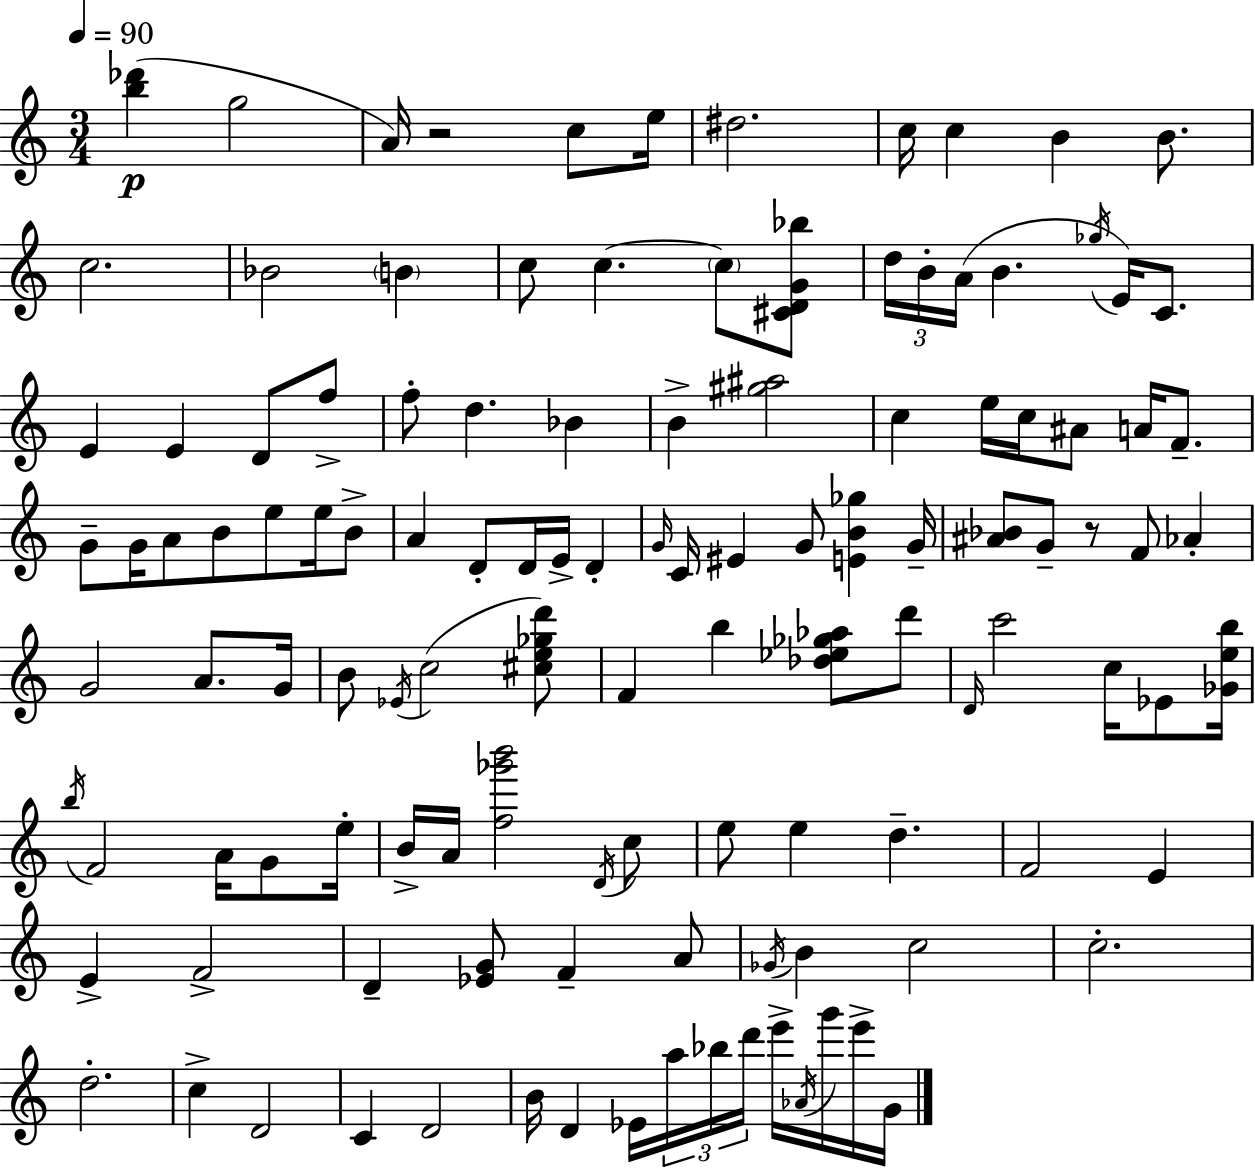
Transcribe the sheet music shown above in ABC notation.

X:1
T:
M:3/4
L:1/8
Q:1/4=90
K:C
(!p![b_d']2 g4 | A/2) z4 c e/2 | ^d6 | c/2 c2 B2 B3/2 |
c6 | _B4 =B2 | c c3- c [^CDG_b] | (3d/2 .B/2 (A/2 B3 {/_g/2} E/2) C3/2 |
E2 E2 D !accent!f | .f d3 _B2 | !accent!B2 [^g^a]4 | c2 e/2 c/2 ^A =A/2 !tenuto!F3/2 |
!tenuto!G G/2 A B e e/2 !accent!B | A2 .D D/2 !accent!E/2 .D2 | {G/2} C/2 ^E2 G [=EB_g]2 !tenuto!=G/2 | [^A_B] !tenuto!G z F ._A2 |
G4 A3/2 G/2 | B {/_E/2} (c4 [^c=e_gd']) | F2 b2 [_d_e_g_a] =d' | {D/2} c'4 c/2 _E [_G=eb]/2 |
{/b/2} F4 A/2 G .e/2 | !accent!B/2 A/2 [f_g'b']4 {/D/2} c | e e2 !tenuto!d3 | F4 E2 |
!accent!E2 !accent!F4 | !tenuto!D2 [_EG] !tenuto!F2 A | {/_G/2} B2 c4 | .c6 |
.d6 | !accent!c2 D4 | C2 D4 | B/2 D2 _E/2 (3a/2 _b/2 d'/2 !accent!=e'/2 {/_A/2} g'/2 !accent!=e'/2 G/2 |]